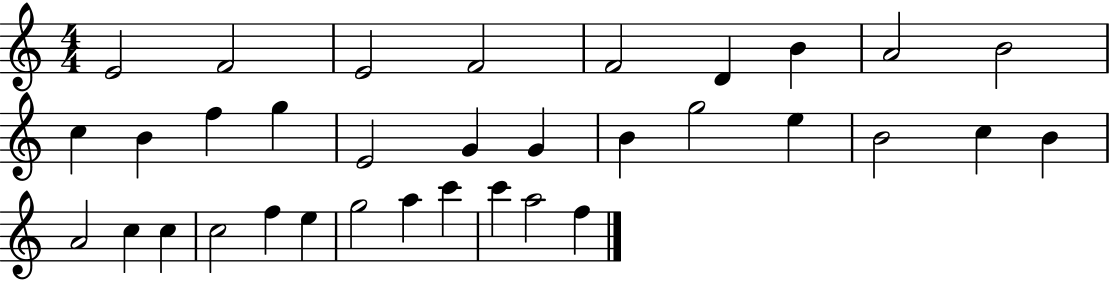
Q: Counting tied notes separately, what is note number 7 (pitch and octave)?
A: B4